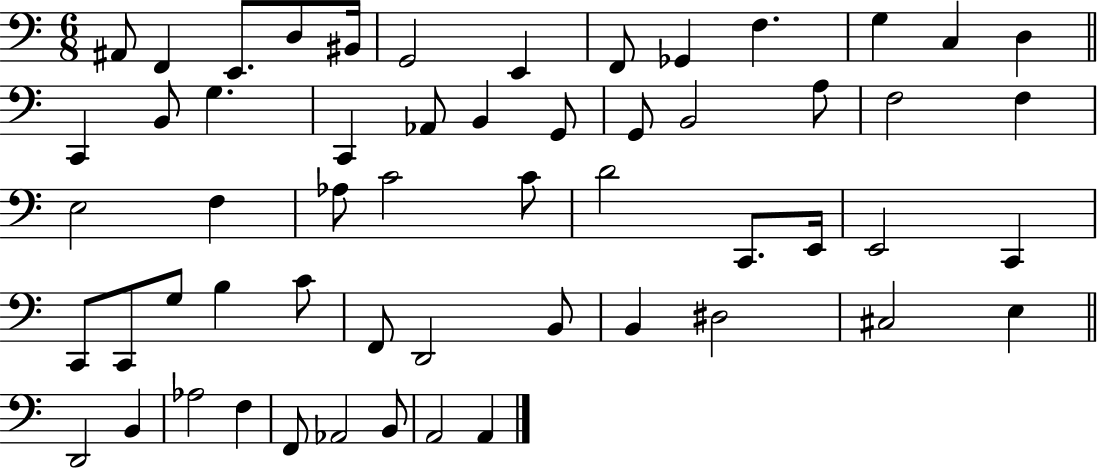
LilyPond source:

{
  \clef bass
  \numericTimeSignature
  \time 6/8
  \key c \major
  ais,8 f,4 e,8. d8 bis,16 | g,2 e,4 | f,8 ges,4 f4. | g4 c4 d4 | \break \bar "||" \break \key a \minor c,4 b,8 g4. | c,4 aes,8 b,4 g,8 | g,8 b,2 a8 | f2 f4 | \break e2 f4 | aes8 c'2 c'8 | d'2 c,8. e,16 | e,2 c,4 | \break c,8 c,8 g8 b4 c'8 | f,8 d,2 b,8 | b,4 dis2 | cis2 e4 | \break \bar "||" \break \key c \major d,2 b,4 | aes2 f4 | f,8 aes,2 b,8 | a,2 a,4 | \break \bar "|."
}